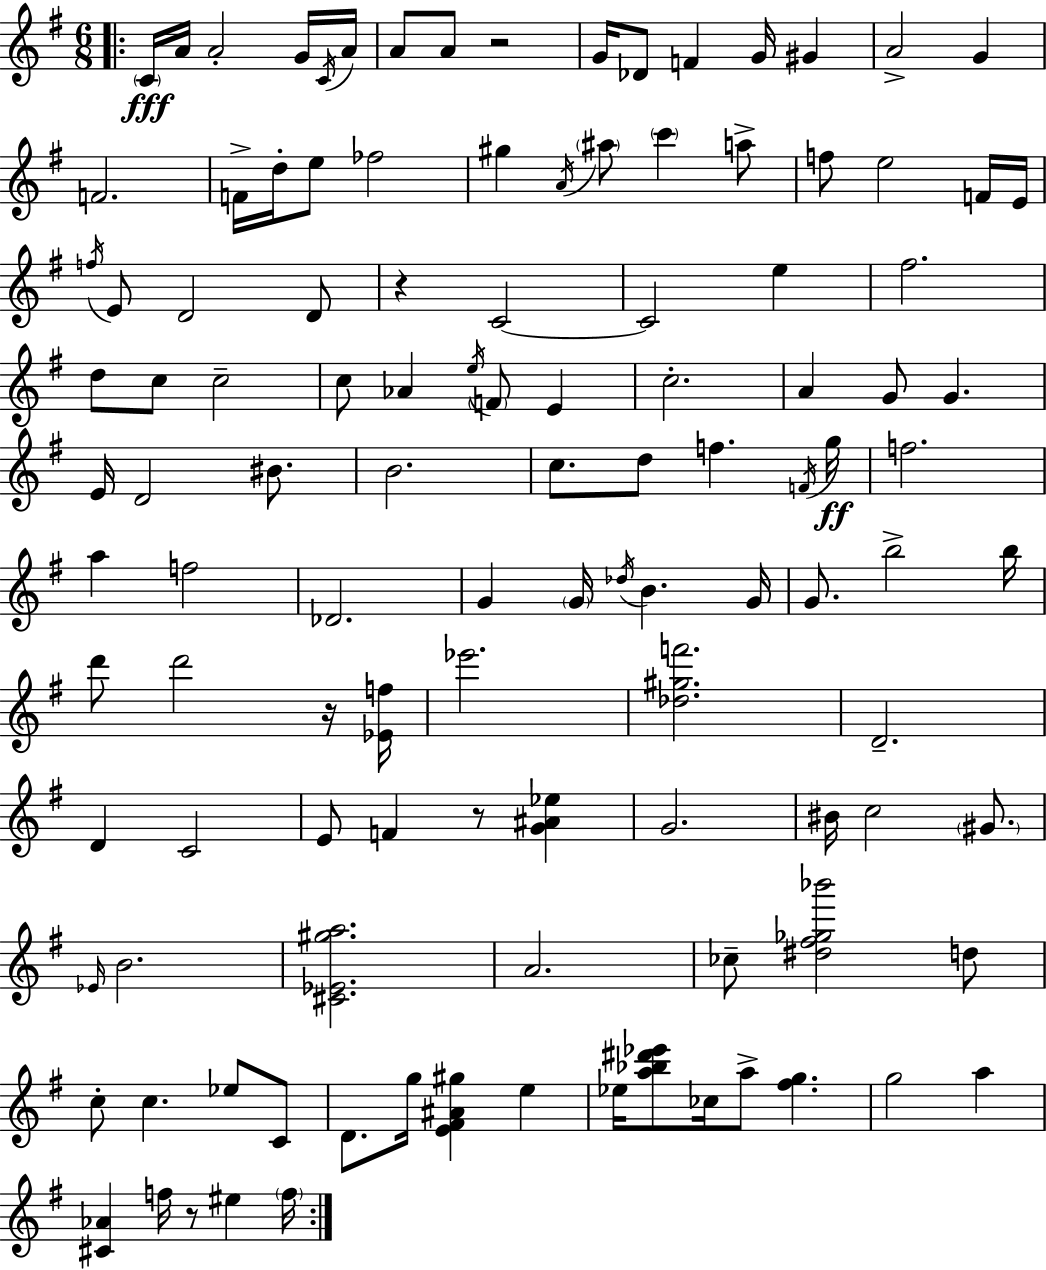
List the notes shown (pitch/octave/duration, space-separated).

C4/s A4/s A4/h G4/s {C4/s} A4/s A4/e A4/e R/h G4/s Db4/e F4/q G4/s G#4/q A4/h G4/q F4/h. F4/s D5/s E5/e Fb5/h G#5/q {A4/s} A#5/e C6/q A5/e F5/e E5/h F4/s E4/s {F5/s} E4/e D4/h D4/e R/q C4/h C4/h E5/q F#5/h. D5/e C5/e C5/h C5/e Ab4/q {E5/s} F4/e E4/q C5/h. A4/q G4/e G4/q. E4/s D4/h B#4/e. B4/h. C5/e. D5/e F5/q. {F4/s} G5/s F5/h. A5/q F5/h Db4/h. G4/q G4/s {Db5/s} B4/q. G4/s G4/e. B5/h B5/s D6/e D6/h R/s [Eb4,F5]/s Eb6/h. [Db5,G#5,F6]/h. D4/h. D4/q C4/h E4/e F4/q R/e [G4,A#4,Eb5]/q G4/h. B#4/s C5/h G#4/e. {Eb4/s} B4/h. [C#4,Eb4,G#5,A5]/h. A4/h. Cb5/e [D#5,F#5,Gb5,Bb6]/h D5/e C5/e C5/q. Eb5/e C4/e D4/e. G5/s [E4,F#4,A#4,G#5]/q E5/q Eb5/s [A5,Bb5,D#6,Eb6]/e Cb5/s A5/e [F#5,G5]/q. G5/h A5/q [C#4,Ab4]/q F5/s R/e E#5/q F5/s